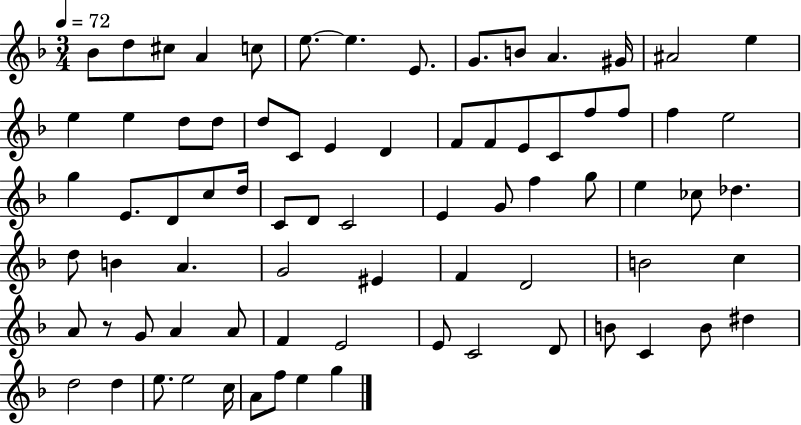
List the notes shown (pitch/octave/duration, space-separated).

Bb4/e D5/e C#5/e A4/q C5/e E5/e. E5/q. E4/e. G4/e. B4/e A4/q. G#4/s A#4/h E5/q E5/q E5/q D5/e D5/e D5/e C4/e E4/q D4/q F4/e F4/e E4/e C4/e F5/e F5/e F5/q E5/h G5/q E4/e. D4/e C5/e D5/s C4/e D4/e C4/h E4/q G4/e F5/q G5/e E5/q Cb5/e Db5/q. D5/e B4/q A4/q. G4/h E#4/q F4/q D4/h B4/h C5/q A4/e R/e G4/e A4/q A4/e F4/q E4/h E4/e C4/h D4/e B4/e C4/q B4/e D#5/q D5/h D5/q E5/e. E5/h C5/s A4/e F5/e E5/q G5/q